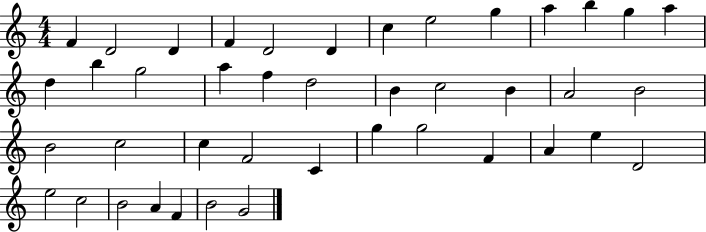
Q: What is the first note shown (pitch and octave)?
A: F4